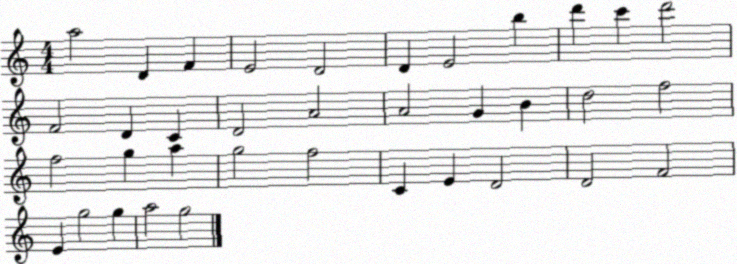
X:1
T:
M:4/4
L:1/8
K:C
a4 D2 F2 | E4 D4 | D2 E4 b2 | d'2 c'2 d'4 |
F4 D2 C2 | D4 A4 | A4 G2 B2 | d4 f4 |
f4 g2 a2 | g4 f4 | C2 E2 D4 | D4 F4 |
E2 g4 g2 | a4 g4 |]